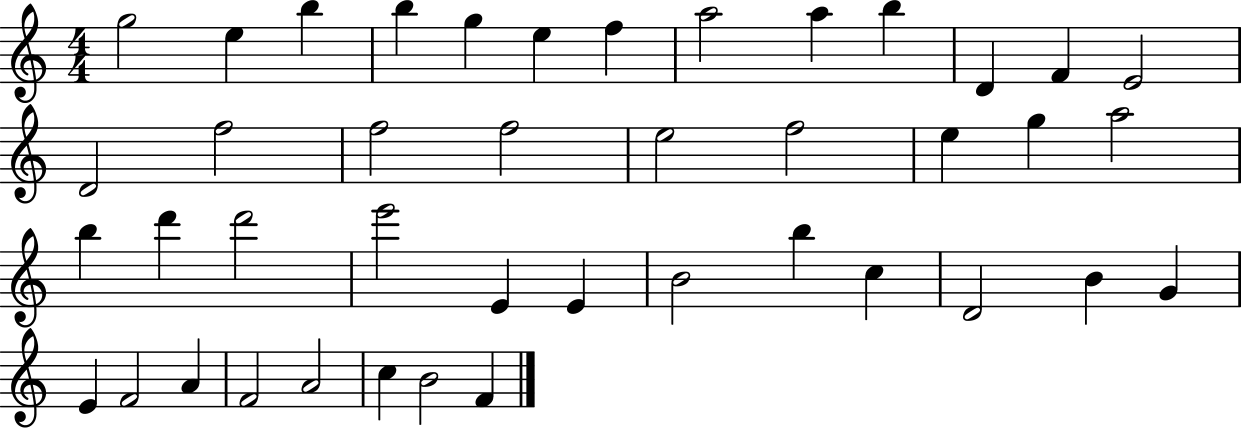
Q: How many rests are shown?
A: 0